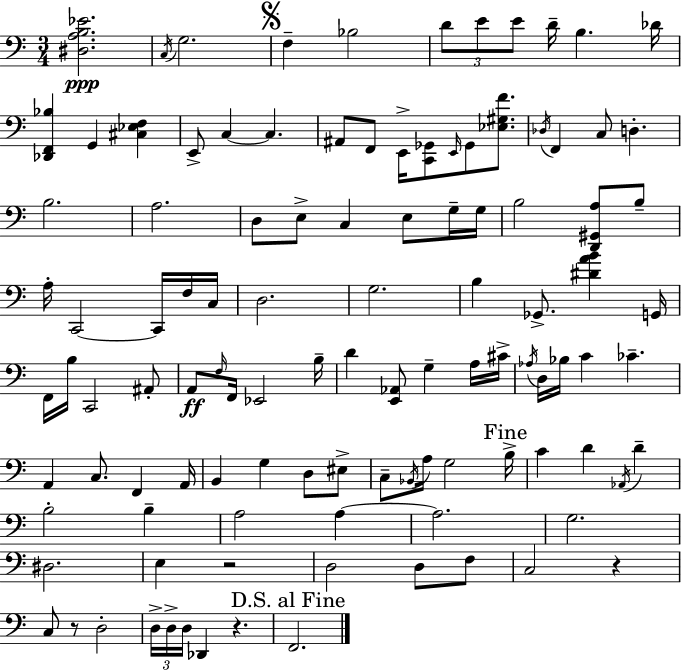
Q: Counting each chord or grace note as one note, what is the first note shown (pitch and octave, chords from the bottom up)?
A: [D#3,A3,B3,Eb4]